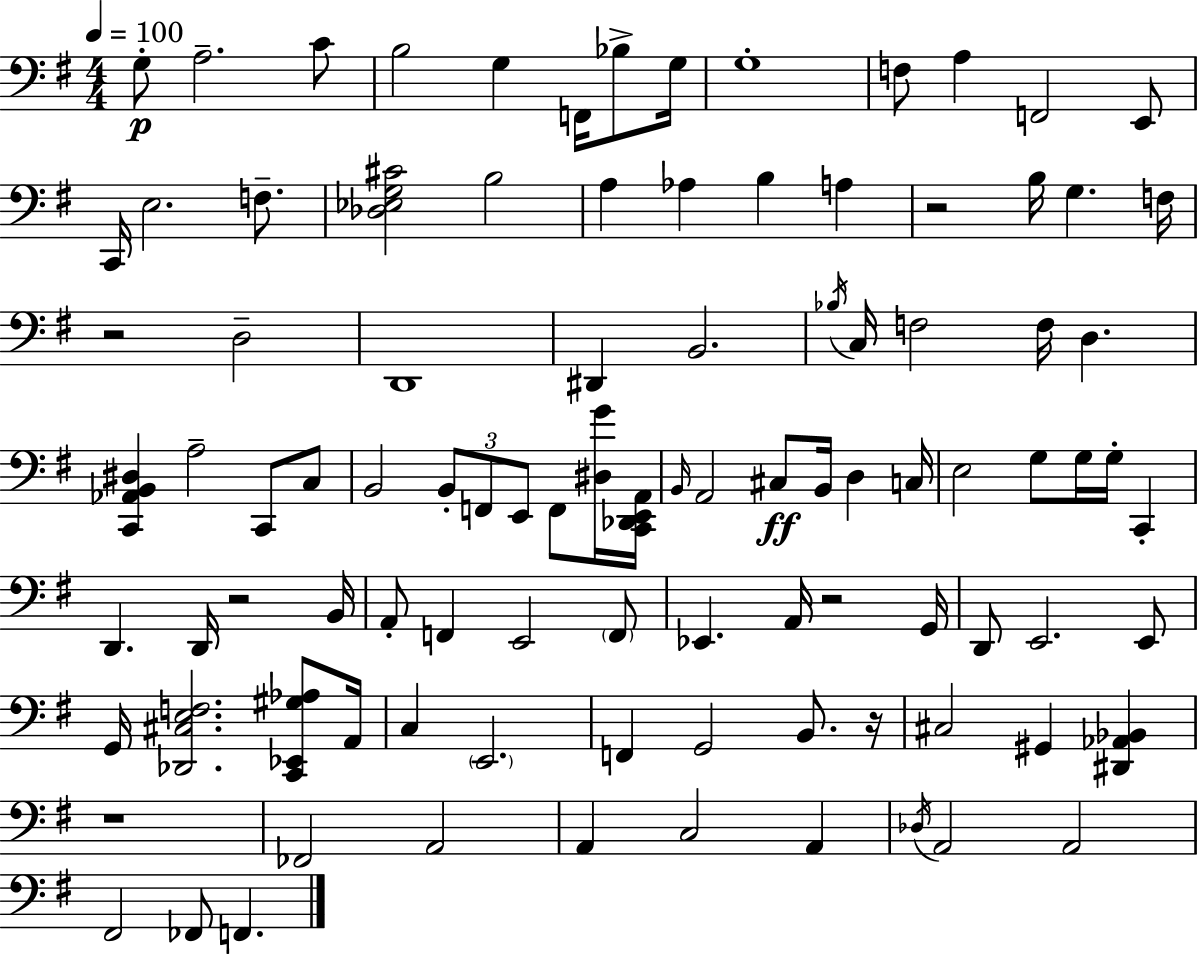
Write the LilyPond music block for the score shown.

{
  \clef bass
  \numericTimeSignature
  \time 4/4
  \key e \minor
  \tempo 4 = 100
  g8-.\p a2.-- c'8 | b2 g4 f,16 bes8-> g16 | g1-. | f8 a4 f,2 e,8 | \break c,16 e2. f8.-- | <des ees g cis'>2 b2 | a4 aes4 b4 a4 | r2 b16 g4. f16 | \break r2 d2-- | d,1 | dis,4 b,2. | \acciaccatura { bes16 } c16 f2 f16 d4. | \break <c, aes, b, dis>4 a2-- c,8 c8 | b,2 \tuplet 3/2 { b,8-. f,8 e,8 } f,8 <dis g'>16 <c, des, e, a,>16 | \grace { b,16 } a,2 cis8\ff b,16 d4 c16 | e2 g8 g16 g16-. c,4-. | \break d,4. d,16 r2 b,16 | a,8-. f,4 e,2 \parenthesize f,8 | ees,4. a,16 r2 g,16 | d,8 e,2. e,8 | \break g,16 <des, cis e f>2. <c, ees, gis aes>8 a,16 | c4 \parenthesize e,2. | f,4 g,2 b,8. r16 | cis2 gis,4 <dis, aes, bes,>4 | \break r1 | fes,2 a,2 | a,4 c2 a,4 | \acciaccatura { des16 } a,2 a,2 | \break fis,2 fes,8 f,4. | \bar "|."
}